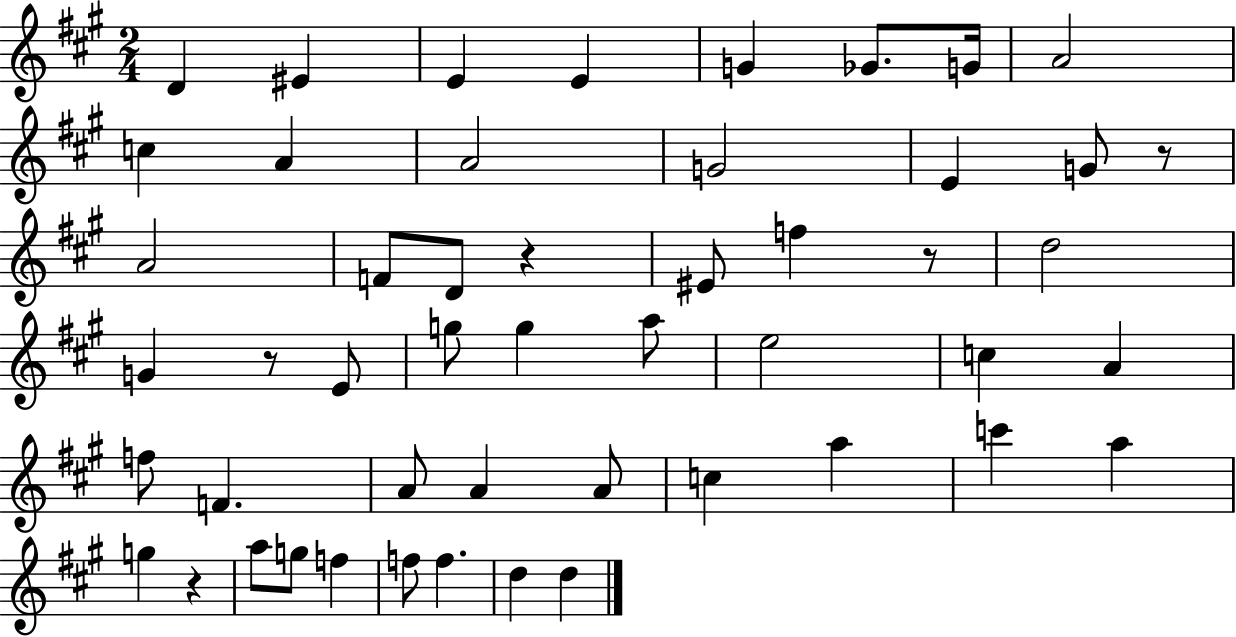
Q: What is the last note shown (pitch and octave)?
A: D5